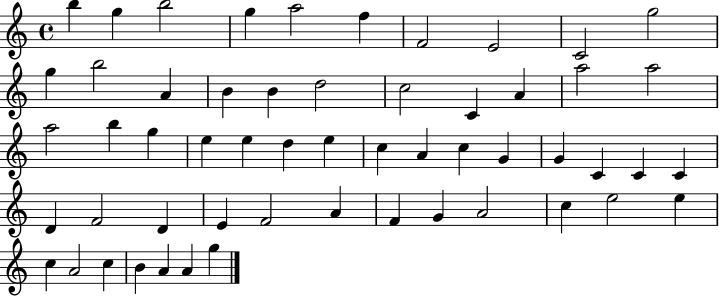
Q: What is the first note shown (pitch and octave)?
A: B5